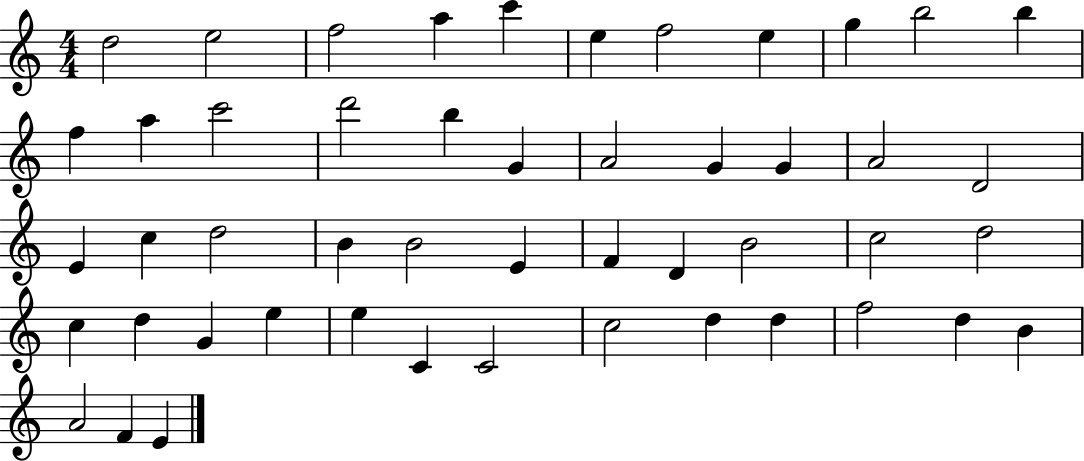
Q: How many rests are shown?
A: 0